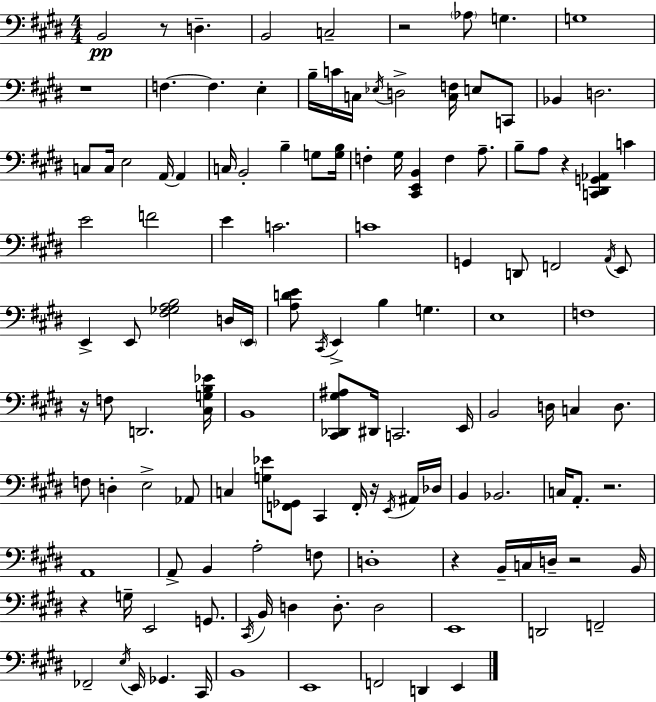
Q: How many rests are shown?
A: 10